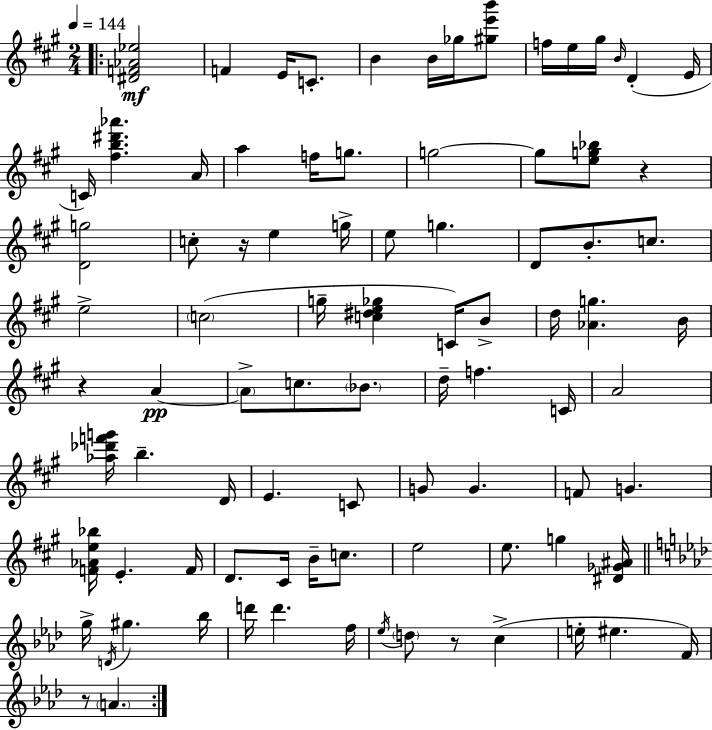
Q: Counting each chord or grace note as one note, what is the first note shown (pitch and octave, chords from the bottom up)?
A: [D#4,F4,Ab4,Eb5]